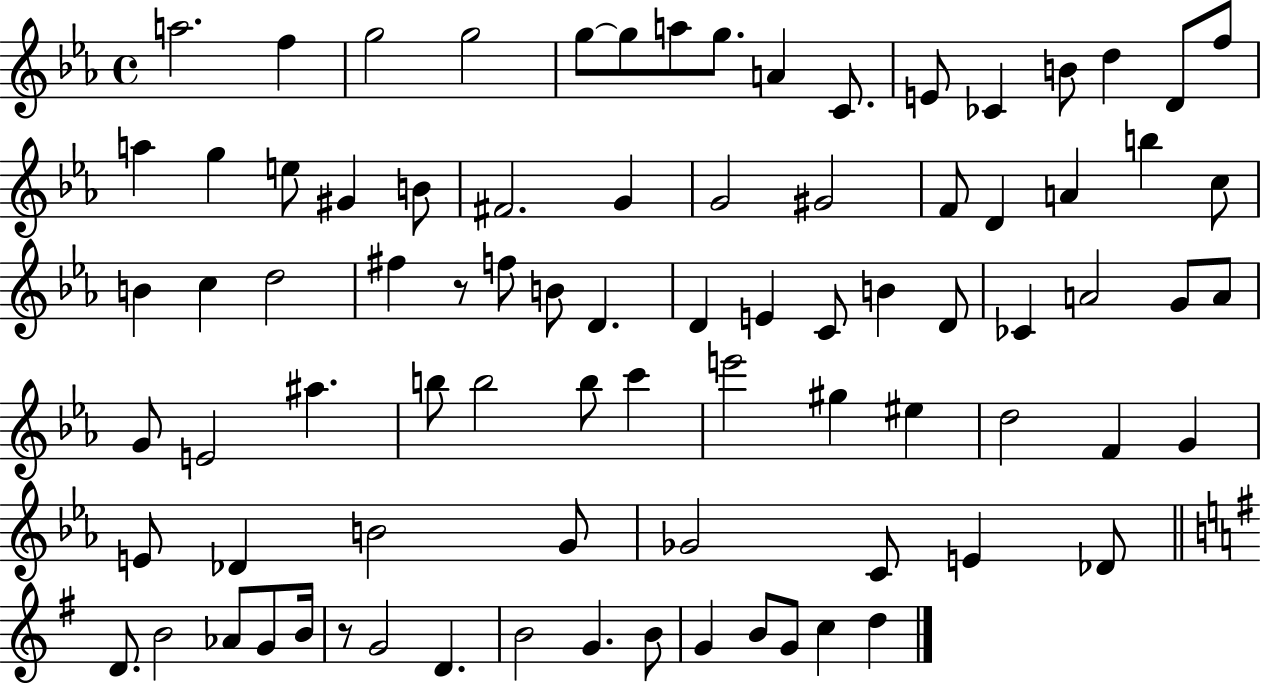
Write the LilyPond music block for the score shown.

{
  \clef treble
  \time 4/4
  \defaultTimeSignature
  \key ees \major
  a''2. f''4 | g''2 g''2 | g''8~ g''8 a''8 g''8. a'4 c'8. | e'8 ces'4 b'8 d''4 d'8 f''8 | \break a''4 g''4 e''8 gis'4 b'8 | fis'2. g'4 | g'2 gis'2 | f'8 d'4 a'4 b''4 c''8 | \break b'4 c''4 d''2 | fis''4 r8 f''8 b'8 d'4. | d'4 e'4 c'8 b'4 d'8 | ces'4 a'2 g'8 a'8 | \break g'8 e'2 ais''4. | b''8 b''2 b''8 c'''4 | e'''2 gis''4 eis''4 | d''2 f'4 g'4 | \break e'8 des'4 b'2 g'8 | ges'2 c'8 e'4 des'8 | \bar "||" \break \key e \minor d'8. b'2 aes'8 g'8 b'16 | r8 g'2 d'4. | b'2 g'4. b'8 | g'4 b'8 g'8 c''4 d''4 | \break \bar "|."
}